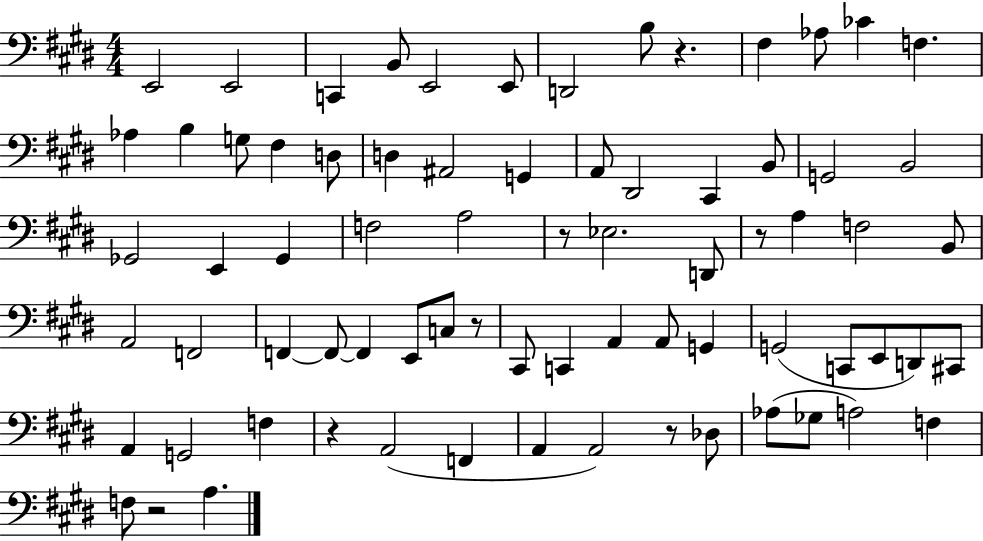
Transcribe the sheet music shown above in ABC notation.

X:1
T:
M:4/4
L:1/8
K:E clef=bass
E,,4 E,,4 | =C,,2 B,, E,,4 E,, | =D,,4 B, z3 | F,2 _A, _C2 =F,3 |
_A,2 B,2 =G, F,2 =D, | =D,2 ^A,,4 =G,,2 | A,, D,,4 C,,2 B,, | =G,,4 B,,4 |
_G,,4 E,,2 _G,,2 | =F,4 A,4 | z _E,6 =D,, | z A,2 =F,4 B,, |
A,,4 =F,,4 | =F,,2- =F,,- =F,,2 E,, =C, z | C,, =C,,2 A,,2 A,, =G,,2 | (=G,,4 =C,, E,, =D,,) ^C,, |
A,,2 =G,,4 =F,2 | z2 (A,,4 =F,,2 | A,,2 A,,4) z _D, | (_A, _G, =A,4) =F,2 |
=F, z4 A,3 |]